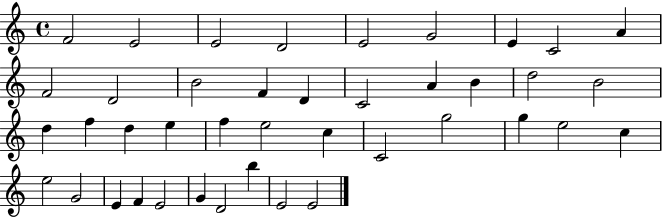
{
  \clef treble
  \time 4/4
  \defaultTimeSignature
  \key c \major
  f'2 e'2 | e'2 d'2 | e'2 g'2 | e'4 c'2 a'4 | \break f'2 d'2 | b'2 f'4 d'4 | c'2 a'4 b'4 | d''2 b'2 | \break d''4 f''4 d''4 e''4 | f''4 e''2 c''4 | c'2 g''2 | g''4 e''2 c''4 | \break e''2 g'2 | e'4 f'4 e'2 | g'4 d'2 b''4 | e'2 e'2 | \break \bar "|."
}